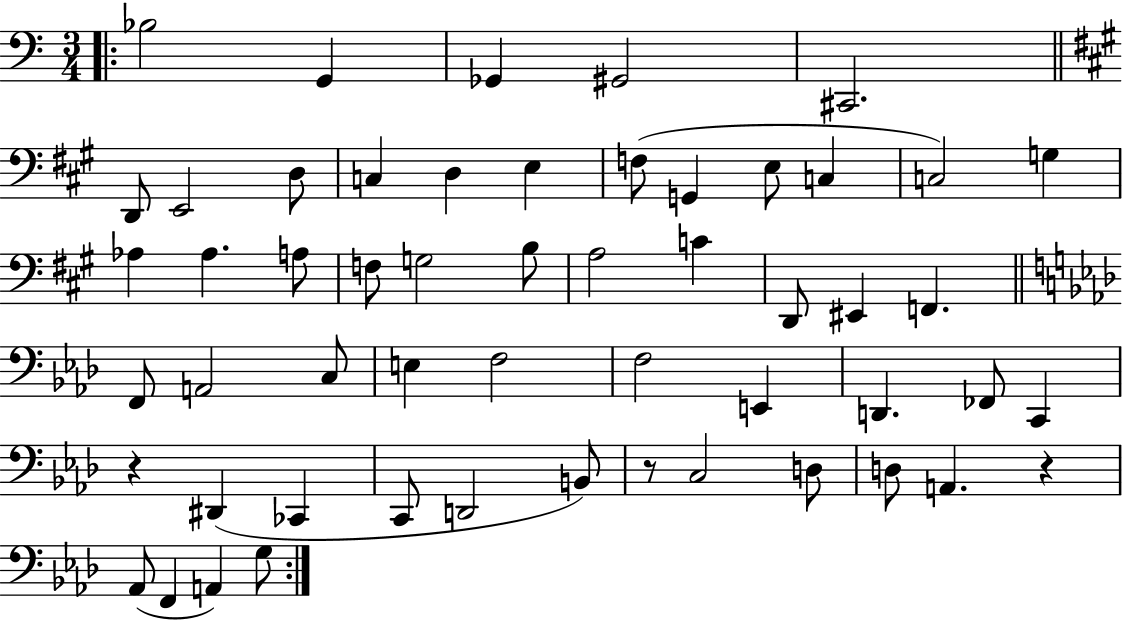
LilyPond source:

{
  \clef bass
  \numericTimeSignature
  \time 3/4
  \key c \major
  \repeat volta 2 { \bar ".|:" bes2 g,4 | ges,4 gis,2 | cis,2. | \bar "||" \break \key a \major d,8 e,2 d8 | c4 d4 e4 | f8( g,4 e8 c4 | c2) g4 | \break aes4 aes4. a8 | f8 g2 b8 | a2 c'4 | d,8 eis,4 f,4. | \break \bar "||" \break \key f \minor f,8 a,2 c8 | e4 f2 | f2 e,4 | d,4. fes,8 c,4 | \break r4 dis,4( ces,4 | c,8 d,2 b,8) | r8 c2 d8 | d8 a,4. r4 | \break aes,8( f,4 a,4) g8 | }
}